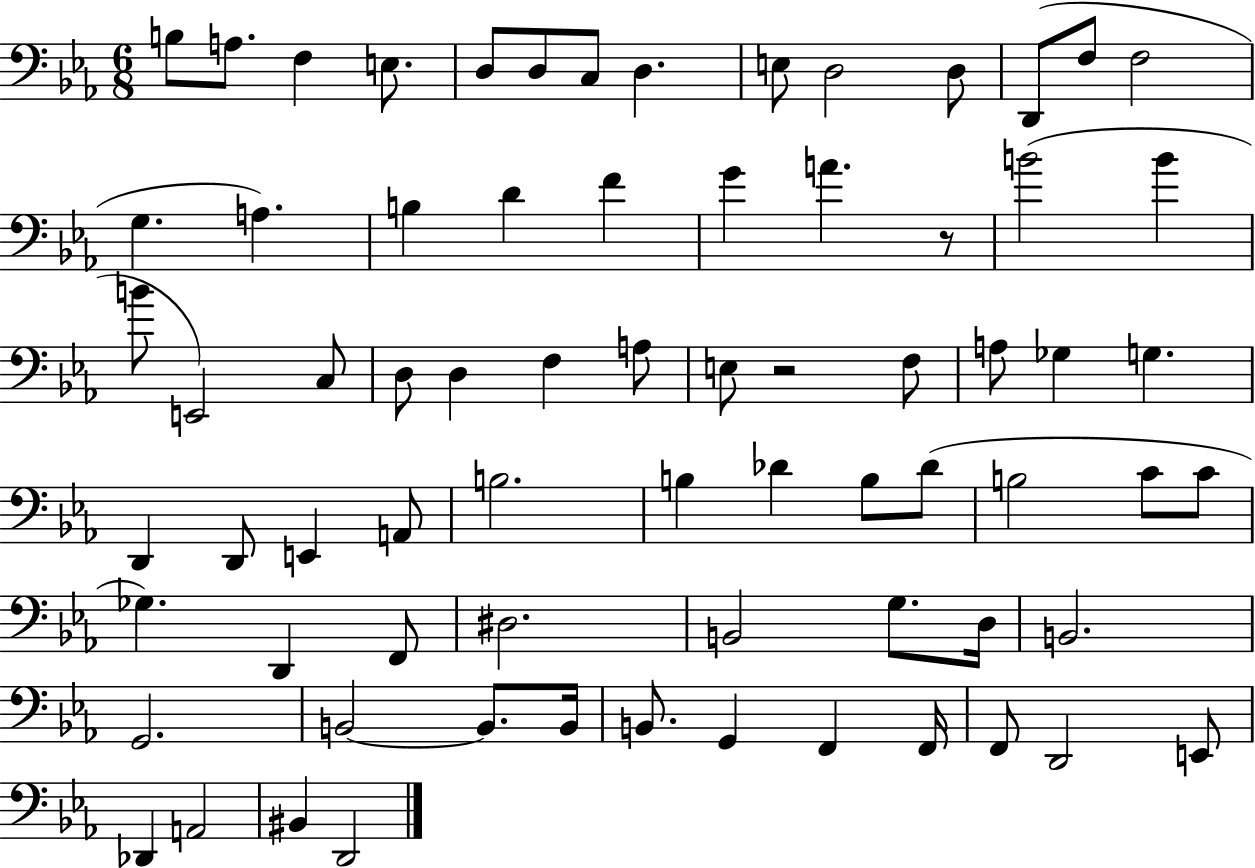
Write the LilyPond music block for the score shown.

{
  \clef bass
  \numericTimeSignature
  \time 6/8
  \key ees \major
  b8 a8. f4 e8. | d8 d8 c8 d4. | e8 d2 d8 | d,8( f8 f2 | \break g4. a4.) | b4 d'4 f'4 | g'4 a'4. r8 | b'2( b'4 | \break b'8 e,2) c8 | d8 d4 f4 a8 | e8 r2 f8 | a8 ges4 g4. | \break d,4 d,8 e,4 a,8 | b2. | b4 des'4 b8 des'8( | b2 c'8 c'8 | \break ges4.) d,4 f,8 | dis2. | b,2 g8. d16 | b,2. | \break g,2. | b,2~ b,8. b,16 | b,8. g,4 f,4 f,16 | f,8 d,2 e,8 | \break des,4 a,2 | bis,4 d,2 | \bar "|."
}